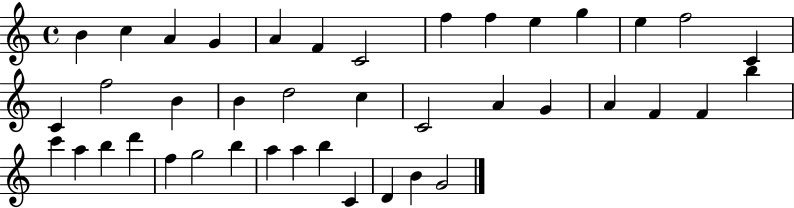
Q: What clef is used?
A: treble